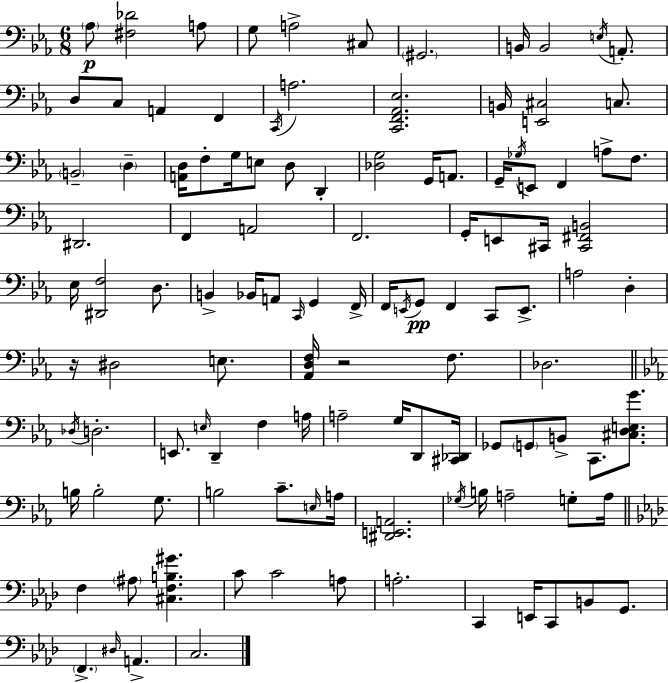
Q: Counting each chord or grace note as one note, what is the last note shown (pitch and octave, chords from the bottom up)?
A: C3